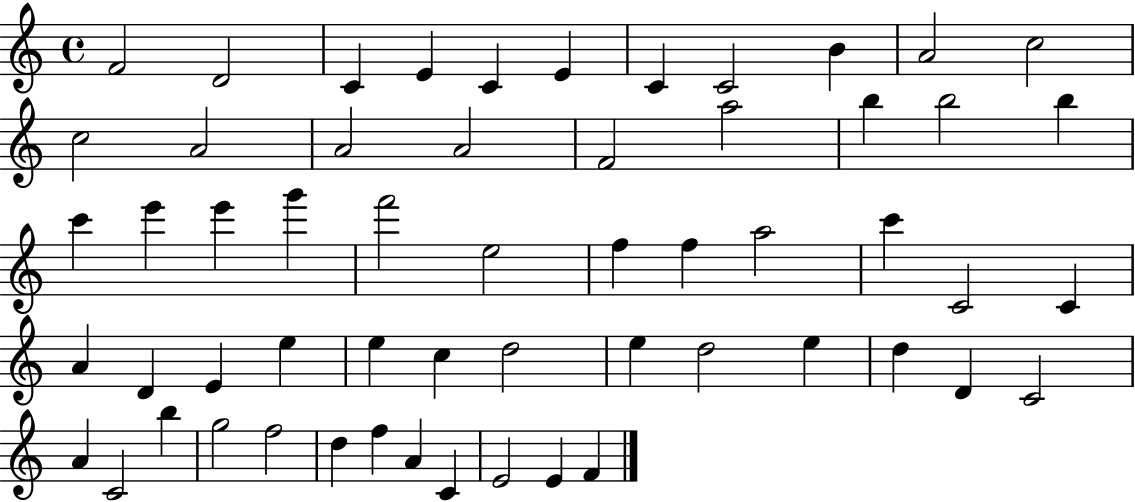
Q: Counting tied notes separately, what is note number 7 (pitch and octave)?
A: C4